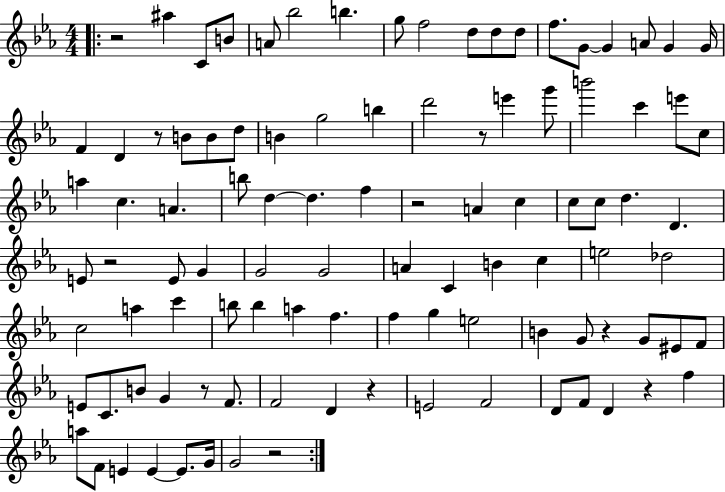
R/h A#5/q C4/e B4/e A4/e Bb5/h B5/q. G5/e F5/h D5/e D5/e D5/e F5/e. G4/e G4/q A4/e G4/q G4/s F4/q D4/q R/e B4/e B4/e D5/e B4/q G5/h B5/q D6/h R/e E6/q G6/e B6/h C6/q E6/e C5/e A5/q C5/q. A4/q. B5/e D5/q D5/q. F5/q R/h A4/q C5/q C5/e C5/e D5/q. D4/q. E4/e R/h E4/e G4/q G4/h G4/h A4/q C4/q B4/q C5/q E5/h Db5/h C5/h A5/q C6/q B5/e B5/q A5/q F5/q. F5/q G5/q E5/h B4/q G4/e R/q G4/e E#4/e F4/e E4/e C4/e. B4/e G4/q R/e F4/e. F4/h D4/q R/q E4/h F4/h D4/e F4/e D4/q R/q F5/q A5/e F4/e E4/q E4/q E4/e. G4/s G4/h R/h